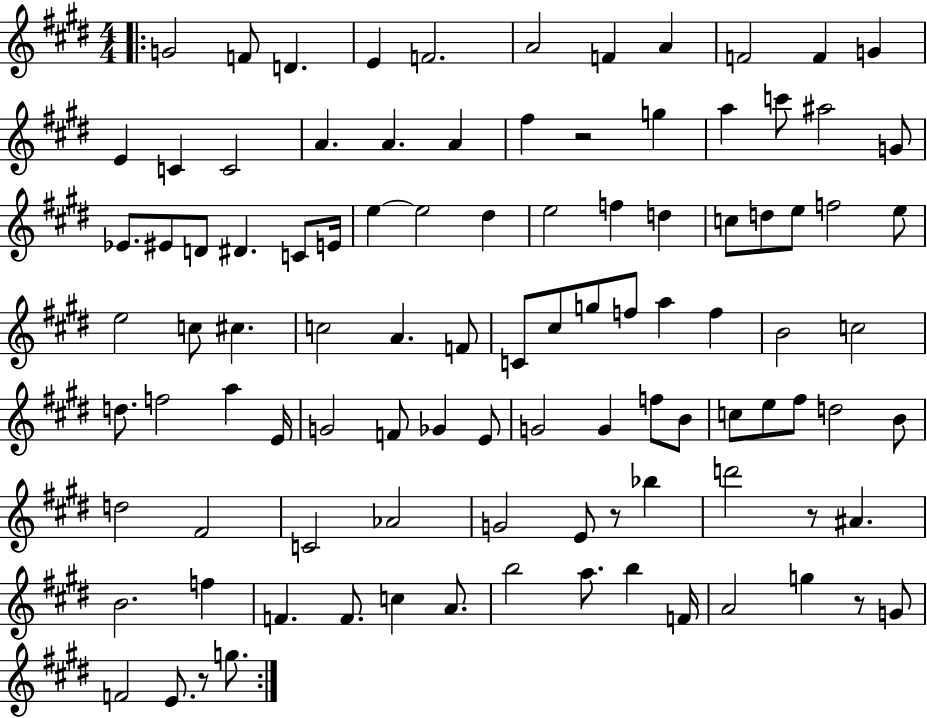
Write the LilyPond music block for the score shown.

{
  \clef treble
  \numericTimeSignature
  \time 4/4
  \key e \major
  \repeat volta 2 { \bar ".|:" g'2 f'8 d'4. | e'4 f'2. | a'2 f'4 a'4 | f'2 f'4 g'4 | \break e'4 c'4 c'2 | a'4. a'4. a'4 | fis''4 r2 g''4 | a''4 c'''8 ais''2 g'8 | \break ees'8. eis'8 d'8 dis'4. c'8 e'16 | e''4~ e''2 dis''4 | e''2 f''4 d''4 | c''8 d''8 e''8 f''2 e''8 | \break e''2 c''8 cis''4. | c''2 a'4. f'8 | c'8 cis''8 g''8 f''8 a''4 f''4 | b'2 c''2 | \break d''8. f''2 a''4 e'16 | g'2 f'8 ges'4 e'8 | g'2 g'4 f''8 b'8 | c''8 e''8 fis''8 d''2 b'8 | \break d''2 fis'2 | c'2 aes'2 | g'2 e'8 r8 bes''4 | d'''2 r8 ais'4. | \break b'2. f''4 | f'4. f'8. c''4 a'8. | b''2 a''8. b''4 f'16 | a'2 g''4 r8 g'8 | \break f'2 e'8. r8 g''8. | }
}